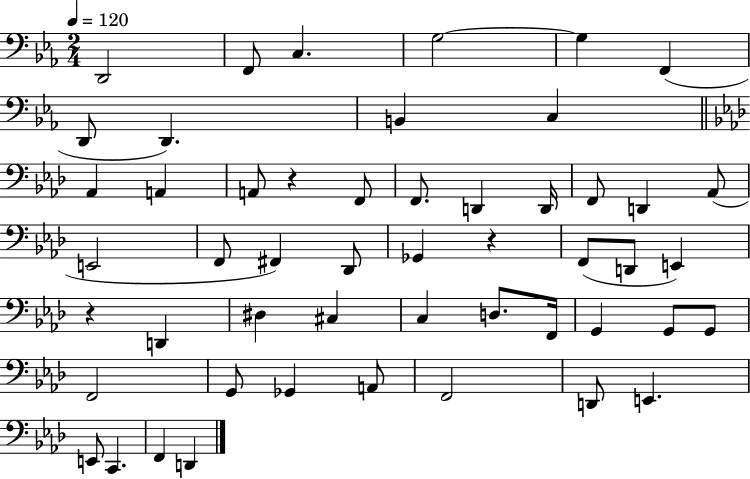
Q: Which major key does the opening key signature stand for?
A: Eb major